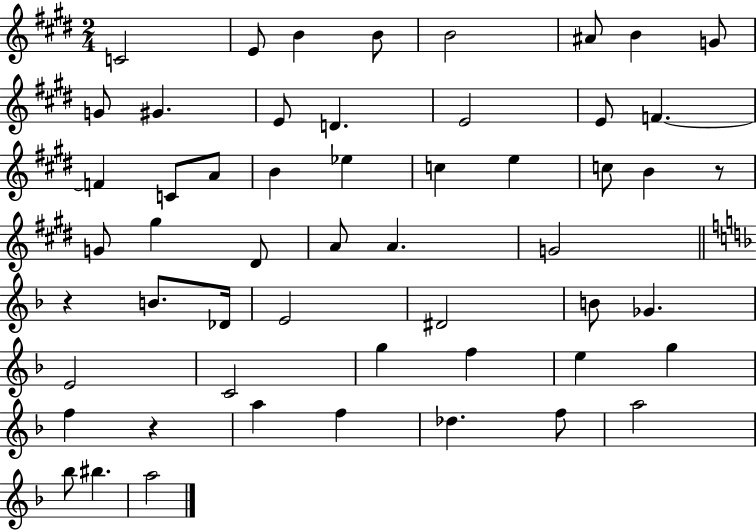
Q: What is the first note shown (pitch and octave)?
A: C4